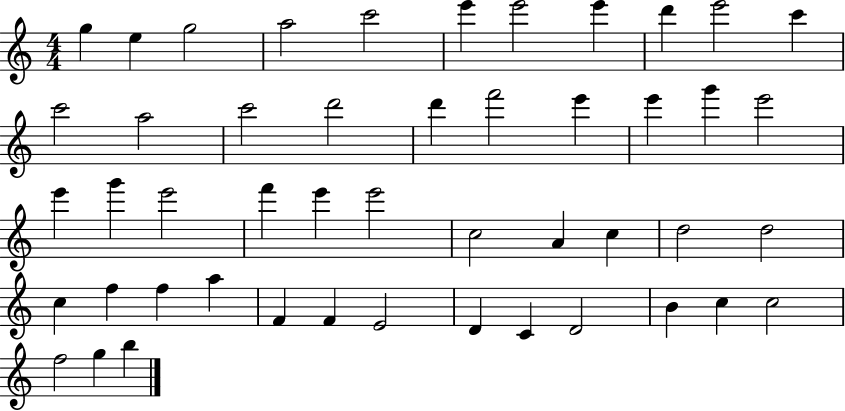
G5/q E5/q G5/h A5/h C6/h E6/q E6/h E6/q D6/q E6/h C6/q C6/h A5/h C6/h D6/h D6/q F6/h E6/q E6/q G6/q E6/h E6/q G6/q E6/h F6/q E6/q E6/h C5/h A4/q C5/q D5/h D5/h C5/q F5/q F5/q A5/q F4/q F4/q E4/h D4/q C4/q D4/h B4/q C5/q C5/h F5/h G5/q B5/q